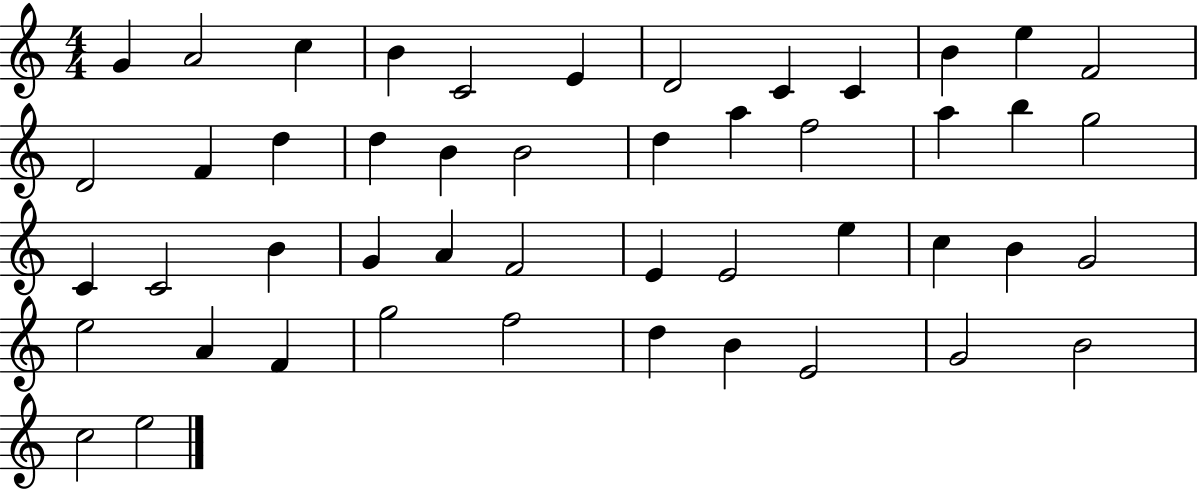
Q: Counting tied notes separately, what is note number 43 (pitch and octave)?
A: B4